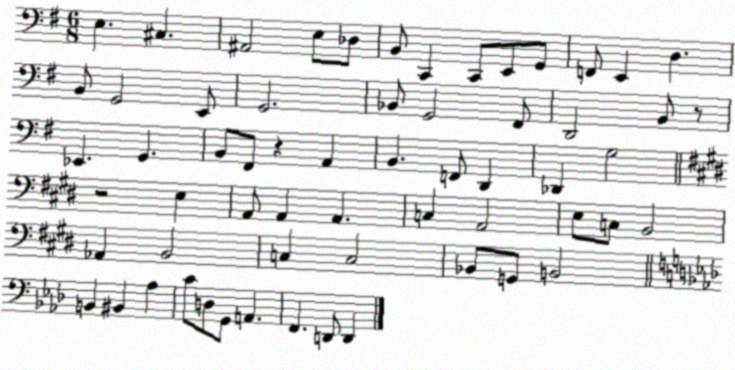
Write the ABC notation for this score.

X:1
T:
M:6/8
L:1/8
K:G clef=bass
E,3 ^C,3 | ^A,,4 E, _D, | B,, C,,2 C,, E,, G,, | =F,, E,,2 D,3 |
B,, G,,4 E,, | G,,6 | _B,, G,,4 F,, | D,,4 B,, z |
_E,,3 G,,3 | B,, F,, z2 A,,2 | B,,3 =F,, D,,2 | _D,,2 G,4 ||
K:E clef=bass
z4 E,2 | A,, A,,2 A,,3 | =C,2 A,,4 | E, =C, B,,4 |
_A,,2 B,,4 | =C,2 =C,4 | _B,, =G,, =B,,4 ||
K:Ab clef=bass
=B,,2 ^B,,2 A,2 | C =D, G,, =A,,3 | F,,3 =D,, =D,,2 |]